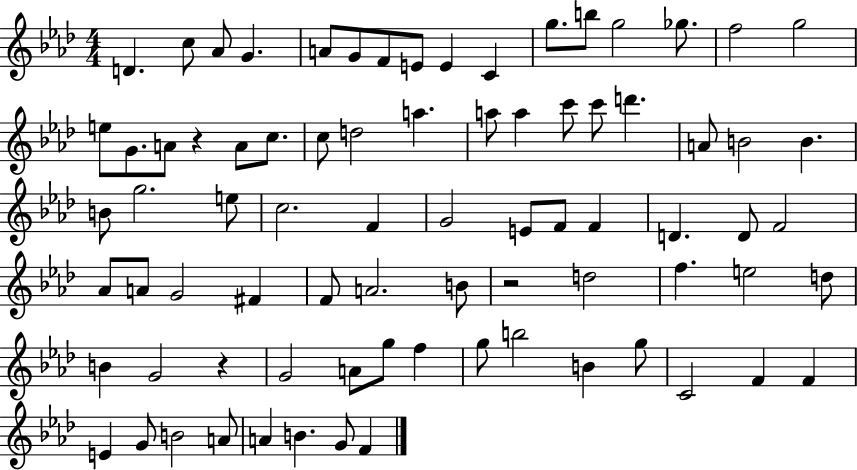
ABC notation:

X:1
T:
M:4/4
L:1/8
K:Ab
=D3 c A G3 | =A G F =E =E2 C2 | g3/2 =b g4 _g3/2 | f4 g4 |
=e G3/2 =A z2 =A c3/2 | c =d4 =a3 | =a =a2 c' c' =d'3 | =A =B4 =B3 |
=B g6 =e | c6 F2 | G4 =E F F2 | =D3 =D F4 |
A =A G4 ^F2 | F =A6 =B | z4 =d4 | f3 =e4 =d |
=B2 G4 z2 | G4 =A g f2 | g =b4 =B2 g | C4 F2 F2 |
=E2 G =B4 =A | =A2 =B3 G F2 |]